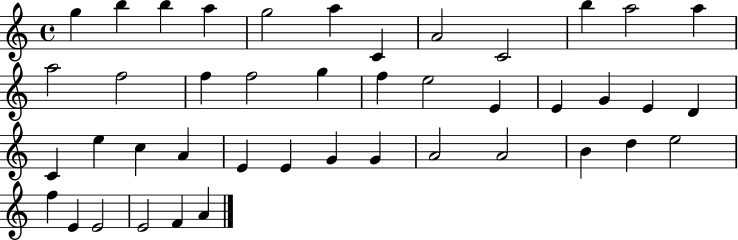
{
  \clef treble
  \time 4/4
  \defaultTimeSignature
  \key c \major
  g''4 b''4 b''4 a''4 | g''2 a''4 c'4 | a'2 c'2 | b''4 a''2 a''4 | \break a''2 f''2 | f''4 f''2 g''4 | f''4 e''2 e'4 | e'4 g'4 e'4 d'4 | \break c'4 e''4 c''4 a'4 | e'4 e'4 g'4 g'4 | a'2 a'2 | b'4 d''4 e''2 | \break f''4 e'4 e'2 | e'2 f'4 a'4 | \bar "|."
}